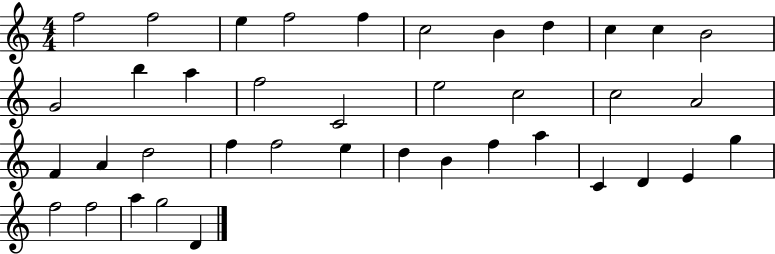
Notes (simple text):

F5/h F5/h E5/q F5/h F5/q C5/h B4/q D5/q C5/q C5/q B4/h G4/h B5/q A5/q F5/h C4/h E5/h C5/h C5/h A4/h F4/q A4/q D5/h F5/q F5/h E5/q D5/q B4/q F5/q A5/q C4/q D4/q E4/q G5/q F5/h F5/h A5/q G5/h D4/q